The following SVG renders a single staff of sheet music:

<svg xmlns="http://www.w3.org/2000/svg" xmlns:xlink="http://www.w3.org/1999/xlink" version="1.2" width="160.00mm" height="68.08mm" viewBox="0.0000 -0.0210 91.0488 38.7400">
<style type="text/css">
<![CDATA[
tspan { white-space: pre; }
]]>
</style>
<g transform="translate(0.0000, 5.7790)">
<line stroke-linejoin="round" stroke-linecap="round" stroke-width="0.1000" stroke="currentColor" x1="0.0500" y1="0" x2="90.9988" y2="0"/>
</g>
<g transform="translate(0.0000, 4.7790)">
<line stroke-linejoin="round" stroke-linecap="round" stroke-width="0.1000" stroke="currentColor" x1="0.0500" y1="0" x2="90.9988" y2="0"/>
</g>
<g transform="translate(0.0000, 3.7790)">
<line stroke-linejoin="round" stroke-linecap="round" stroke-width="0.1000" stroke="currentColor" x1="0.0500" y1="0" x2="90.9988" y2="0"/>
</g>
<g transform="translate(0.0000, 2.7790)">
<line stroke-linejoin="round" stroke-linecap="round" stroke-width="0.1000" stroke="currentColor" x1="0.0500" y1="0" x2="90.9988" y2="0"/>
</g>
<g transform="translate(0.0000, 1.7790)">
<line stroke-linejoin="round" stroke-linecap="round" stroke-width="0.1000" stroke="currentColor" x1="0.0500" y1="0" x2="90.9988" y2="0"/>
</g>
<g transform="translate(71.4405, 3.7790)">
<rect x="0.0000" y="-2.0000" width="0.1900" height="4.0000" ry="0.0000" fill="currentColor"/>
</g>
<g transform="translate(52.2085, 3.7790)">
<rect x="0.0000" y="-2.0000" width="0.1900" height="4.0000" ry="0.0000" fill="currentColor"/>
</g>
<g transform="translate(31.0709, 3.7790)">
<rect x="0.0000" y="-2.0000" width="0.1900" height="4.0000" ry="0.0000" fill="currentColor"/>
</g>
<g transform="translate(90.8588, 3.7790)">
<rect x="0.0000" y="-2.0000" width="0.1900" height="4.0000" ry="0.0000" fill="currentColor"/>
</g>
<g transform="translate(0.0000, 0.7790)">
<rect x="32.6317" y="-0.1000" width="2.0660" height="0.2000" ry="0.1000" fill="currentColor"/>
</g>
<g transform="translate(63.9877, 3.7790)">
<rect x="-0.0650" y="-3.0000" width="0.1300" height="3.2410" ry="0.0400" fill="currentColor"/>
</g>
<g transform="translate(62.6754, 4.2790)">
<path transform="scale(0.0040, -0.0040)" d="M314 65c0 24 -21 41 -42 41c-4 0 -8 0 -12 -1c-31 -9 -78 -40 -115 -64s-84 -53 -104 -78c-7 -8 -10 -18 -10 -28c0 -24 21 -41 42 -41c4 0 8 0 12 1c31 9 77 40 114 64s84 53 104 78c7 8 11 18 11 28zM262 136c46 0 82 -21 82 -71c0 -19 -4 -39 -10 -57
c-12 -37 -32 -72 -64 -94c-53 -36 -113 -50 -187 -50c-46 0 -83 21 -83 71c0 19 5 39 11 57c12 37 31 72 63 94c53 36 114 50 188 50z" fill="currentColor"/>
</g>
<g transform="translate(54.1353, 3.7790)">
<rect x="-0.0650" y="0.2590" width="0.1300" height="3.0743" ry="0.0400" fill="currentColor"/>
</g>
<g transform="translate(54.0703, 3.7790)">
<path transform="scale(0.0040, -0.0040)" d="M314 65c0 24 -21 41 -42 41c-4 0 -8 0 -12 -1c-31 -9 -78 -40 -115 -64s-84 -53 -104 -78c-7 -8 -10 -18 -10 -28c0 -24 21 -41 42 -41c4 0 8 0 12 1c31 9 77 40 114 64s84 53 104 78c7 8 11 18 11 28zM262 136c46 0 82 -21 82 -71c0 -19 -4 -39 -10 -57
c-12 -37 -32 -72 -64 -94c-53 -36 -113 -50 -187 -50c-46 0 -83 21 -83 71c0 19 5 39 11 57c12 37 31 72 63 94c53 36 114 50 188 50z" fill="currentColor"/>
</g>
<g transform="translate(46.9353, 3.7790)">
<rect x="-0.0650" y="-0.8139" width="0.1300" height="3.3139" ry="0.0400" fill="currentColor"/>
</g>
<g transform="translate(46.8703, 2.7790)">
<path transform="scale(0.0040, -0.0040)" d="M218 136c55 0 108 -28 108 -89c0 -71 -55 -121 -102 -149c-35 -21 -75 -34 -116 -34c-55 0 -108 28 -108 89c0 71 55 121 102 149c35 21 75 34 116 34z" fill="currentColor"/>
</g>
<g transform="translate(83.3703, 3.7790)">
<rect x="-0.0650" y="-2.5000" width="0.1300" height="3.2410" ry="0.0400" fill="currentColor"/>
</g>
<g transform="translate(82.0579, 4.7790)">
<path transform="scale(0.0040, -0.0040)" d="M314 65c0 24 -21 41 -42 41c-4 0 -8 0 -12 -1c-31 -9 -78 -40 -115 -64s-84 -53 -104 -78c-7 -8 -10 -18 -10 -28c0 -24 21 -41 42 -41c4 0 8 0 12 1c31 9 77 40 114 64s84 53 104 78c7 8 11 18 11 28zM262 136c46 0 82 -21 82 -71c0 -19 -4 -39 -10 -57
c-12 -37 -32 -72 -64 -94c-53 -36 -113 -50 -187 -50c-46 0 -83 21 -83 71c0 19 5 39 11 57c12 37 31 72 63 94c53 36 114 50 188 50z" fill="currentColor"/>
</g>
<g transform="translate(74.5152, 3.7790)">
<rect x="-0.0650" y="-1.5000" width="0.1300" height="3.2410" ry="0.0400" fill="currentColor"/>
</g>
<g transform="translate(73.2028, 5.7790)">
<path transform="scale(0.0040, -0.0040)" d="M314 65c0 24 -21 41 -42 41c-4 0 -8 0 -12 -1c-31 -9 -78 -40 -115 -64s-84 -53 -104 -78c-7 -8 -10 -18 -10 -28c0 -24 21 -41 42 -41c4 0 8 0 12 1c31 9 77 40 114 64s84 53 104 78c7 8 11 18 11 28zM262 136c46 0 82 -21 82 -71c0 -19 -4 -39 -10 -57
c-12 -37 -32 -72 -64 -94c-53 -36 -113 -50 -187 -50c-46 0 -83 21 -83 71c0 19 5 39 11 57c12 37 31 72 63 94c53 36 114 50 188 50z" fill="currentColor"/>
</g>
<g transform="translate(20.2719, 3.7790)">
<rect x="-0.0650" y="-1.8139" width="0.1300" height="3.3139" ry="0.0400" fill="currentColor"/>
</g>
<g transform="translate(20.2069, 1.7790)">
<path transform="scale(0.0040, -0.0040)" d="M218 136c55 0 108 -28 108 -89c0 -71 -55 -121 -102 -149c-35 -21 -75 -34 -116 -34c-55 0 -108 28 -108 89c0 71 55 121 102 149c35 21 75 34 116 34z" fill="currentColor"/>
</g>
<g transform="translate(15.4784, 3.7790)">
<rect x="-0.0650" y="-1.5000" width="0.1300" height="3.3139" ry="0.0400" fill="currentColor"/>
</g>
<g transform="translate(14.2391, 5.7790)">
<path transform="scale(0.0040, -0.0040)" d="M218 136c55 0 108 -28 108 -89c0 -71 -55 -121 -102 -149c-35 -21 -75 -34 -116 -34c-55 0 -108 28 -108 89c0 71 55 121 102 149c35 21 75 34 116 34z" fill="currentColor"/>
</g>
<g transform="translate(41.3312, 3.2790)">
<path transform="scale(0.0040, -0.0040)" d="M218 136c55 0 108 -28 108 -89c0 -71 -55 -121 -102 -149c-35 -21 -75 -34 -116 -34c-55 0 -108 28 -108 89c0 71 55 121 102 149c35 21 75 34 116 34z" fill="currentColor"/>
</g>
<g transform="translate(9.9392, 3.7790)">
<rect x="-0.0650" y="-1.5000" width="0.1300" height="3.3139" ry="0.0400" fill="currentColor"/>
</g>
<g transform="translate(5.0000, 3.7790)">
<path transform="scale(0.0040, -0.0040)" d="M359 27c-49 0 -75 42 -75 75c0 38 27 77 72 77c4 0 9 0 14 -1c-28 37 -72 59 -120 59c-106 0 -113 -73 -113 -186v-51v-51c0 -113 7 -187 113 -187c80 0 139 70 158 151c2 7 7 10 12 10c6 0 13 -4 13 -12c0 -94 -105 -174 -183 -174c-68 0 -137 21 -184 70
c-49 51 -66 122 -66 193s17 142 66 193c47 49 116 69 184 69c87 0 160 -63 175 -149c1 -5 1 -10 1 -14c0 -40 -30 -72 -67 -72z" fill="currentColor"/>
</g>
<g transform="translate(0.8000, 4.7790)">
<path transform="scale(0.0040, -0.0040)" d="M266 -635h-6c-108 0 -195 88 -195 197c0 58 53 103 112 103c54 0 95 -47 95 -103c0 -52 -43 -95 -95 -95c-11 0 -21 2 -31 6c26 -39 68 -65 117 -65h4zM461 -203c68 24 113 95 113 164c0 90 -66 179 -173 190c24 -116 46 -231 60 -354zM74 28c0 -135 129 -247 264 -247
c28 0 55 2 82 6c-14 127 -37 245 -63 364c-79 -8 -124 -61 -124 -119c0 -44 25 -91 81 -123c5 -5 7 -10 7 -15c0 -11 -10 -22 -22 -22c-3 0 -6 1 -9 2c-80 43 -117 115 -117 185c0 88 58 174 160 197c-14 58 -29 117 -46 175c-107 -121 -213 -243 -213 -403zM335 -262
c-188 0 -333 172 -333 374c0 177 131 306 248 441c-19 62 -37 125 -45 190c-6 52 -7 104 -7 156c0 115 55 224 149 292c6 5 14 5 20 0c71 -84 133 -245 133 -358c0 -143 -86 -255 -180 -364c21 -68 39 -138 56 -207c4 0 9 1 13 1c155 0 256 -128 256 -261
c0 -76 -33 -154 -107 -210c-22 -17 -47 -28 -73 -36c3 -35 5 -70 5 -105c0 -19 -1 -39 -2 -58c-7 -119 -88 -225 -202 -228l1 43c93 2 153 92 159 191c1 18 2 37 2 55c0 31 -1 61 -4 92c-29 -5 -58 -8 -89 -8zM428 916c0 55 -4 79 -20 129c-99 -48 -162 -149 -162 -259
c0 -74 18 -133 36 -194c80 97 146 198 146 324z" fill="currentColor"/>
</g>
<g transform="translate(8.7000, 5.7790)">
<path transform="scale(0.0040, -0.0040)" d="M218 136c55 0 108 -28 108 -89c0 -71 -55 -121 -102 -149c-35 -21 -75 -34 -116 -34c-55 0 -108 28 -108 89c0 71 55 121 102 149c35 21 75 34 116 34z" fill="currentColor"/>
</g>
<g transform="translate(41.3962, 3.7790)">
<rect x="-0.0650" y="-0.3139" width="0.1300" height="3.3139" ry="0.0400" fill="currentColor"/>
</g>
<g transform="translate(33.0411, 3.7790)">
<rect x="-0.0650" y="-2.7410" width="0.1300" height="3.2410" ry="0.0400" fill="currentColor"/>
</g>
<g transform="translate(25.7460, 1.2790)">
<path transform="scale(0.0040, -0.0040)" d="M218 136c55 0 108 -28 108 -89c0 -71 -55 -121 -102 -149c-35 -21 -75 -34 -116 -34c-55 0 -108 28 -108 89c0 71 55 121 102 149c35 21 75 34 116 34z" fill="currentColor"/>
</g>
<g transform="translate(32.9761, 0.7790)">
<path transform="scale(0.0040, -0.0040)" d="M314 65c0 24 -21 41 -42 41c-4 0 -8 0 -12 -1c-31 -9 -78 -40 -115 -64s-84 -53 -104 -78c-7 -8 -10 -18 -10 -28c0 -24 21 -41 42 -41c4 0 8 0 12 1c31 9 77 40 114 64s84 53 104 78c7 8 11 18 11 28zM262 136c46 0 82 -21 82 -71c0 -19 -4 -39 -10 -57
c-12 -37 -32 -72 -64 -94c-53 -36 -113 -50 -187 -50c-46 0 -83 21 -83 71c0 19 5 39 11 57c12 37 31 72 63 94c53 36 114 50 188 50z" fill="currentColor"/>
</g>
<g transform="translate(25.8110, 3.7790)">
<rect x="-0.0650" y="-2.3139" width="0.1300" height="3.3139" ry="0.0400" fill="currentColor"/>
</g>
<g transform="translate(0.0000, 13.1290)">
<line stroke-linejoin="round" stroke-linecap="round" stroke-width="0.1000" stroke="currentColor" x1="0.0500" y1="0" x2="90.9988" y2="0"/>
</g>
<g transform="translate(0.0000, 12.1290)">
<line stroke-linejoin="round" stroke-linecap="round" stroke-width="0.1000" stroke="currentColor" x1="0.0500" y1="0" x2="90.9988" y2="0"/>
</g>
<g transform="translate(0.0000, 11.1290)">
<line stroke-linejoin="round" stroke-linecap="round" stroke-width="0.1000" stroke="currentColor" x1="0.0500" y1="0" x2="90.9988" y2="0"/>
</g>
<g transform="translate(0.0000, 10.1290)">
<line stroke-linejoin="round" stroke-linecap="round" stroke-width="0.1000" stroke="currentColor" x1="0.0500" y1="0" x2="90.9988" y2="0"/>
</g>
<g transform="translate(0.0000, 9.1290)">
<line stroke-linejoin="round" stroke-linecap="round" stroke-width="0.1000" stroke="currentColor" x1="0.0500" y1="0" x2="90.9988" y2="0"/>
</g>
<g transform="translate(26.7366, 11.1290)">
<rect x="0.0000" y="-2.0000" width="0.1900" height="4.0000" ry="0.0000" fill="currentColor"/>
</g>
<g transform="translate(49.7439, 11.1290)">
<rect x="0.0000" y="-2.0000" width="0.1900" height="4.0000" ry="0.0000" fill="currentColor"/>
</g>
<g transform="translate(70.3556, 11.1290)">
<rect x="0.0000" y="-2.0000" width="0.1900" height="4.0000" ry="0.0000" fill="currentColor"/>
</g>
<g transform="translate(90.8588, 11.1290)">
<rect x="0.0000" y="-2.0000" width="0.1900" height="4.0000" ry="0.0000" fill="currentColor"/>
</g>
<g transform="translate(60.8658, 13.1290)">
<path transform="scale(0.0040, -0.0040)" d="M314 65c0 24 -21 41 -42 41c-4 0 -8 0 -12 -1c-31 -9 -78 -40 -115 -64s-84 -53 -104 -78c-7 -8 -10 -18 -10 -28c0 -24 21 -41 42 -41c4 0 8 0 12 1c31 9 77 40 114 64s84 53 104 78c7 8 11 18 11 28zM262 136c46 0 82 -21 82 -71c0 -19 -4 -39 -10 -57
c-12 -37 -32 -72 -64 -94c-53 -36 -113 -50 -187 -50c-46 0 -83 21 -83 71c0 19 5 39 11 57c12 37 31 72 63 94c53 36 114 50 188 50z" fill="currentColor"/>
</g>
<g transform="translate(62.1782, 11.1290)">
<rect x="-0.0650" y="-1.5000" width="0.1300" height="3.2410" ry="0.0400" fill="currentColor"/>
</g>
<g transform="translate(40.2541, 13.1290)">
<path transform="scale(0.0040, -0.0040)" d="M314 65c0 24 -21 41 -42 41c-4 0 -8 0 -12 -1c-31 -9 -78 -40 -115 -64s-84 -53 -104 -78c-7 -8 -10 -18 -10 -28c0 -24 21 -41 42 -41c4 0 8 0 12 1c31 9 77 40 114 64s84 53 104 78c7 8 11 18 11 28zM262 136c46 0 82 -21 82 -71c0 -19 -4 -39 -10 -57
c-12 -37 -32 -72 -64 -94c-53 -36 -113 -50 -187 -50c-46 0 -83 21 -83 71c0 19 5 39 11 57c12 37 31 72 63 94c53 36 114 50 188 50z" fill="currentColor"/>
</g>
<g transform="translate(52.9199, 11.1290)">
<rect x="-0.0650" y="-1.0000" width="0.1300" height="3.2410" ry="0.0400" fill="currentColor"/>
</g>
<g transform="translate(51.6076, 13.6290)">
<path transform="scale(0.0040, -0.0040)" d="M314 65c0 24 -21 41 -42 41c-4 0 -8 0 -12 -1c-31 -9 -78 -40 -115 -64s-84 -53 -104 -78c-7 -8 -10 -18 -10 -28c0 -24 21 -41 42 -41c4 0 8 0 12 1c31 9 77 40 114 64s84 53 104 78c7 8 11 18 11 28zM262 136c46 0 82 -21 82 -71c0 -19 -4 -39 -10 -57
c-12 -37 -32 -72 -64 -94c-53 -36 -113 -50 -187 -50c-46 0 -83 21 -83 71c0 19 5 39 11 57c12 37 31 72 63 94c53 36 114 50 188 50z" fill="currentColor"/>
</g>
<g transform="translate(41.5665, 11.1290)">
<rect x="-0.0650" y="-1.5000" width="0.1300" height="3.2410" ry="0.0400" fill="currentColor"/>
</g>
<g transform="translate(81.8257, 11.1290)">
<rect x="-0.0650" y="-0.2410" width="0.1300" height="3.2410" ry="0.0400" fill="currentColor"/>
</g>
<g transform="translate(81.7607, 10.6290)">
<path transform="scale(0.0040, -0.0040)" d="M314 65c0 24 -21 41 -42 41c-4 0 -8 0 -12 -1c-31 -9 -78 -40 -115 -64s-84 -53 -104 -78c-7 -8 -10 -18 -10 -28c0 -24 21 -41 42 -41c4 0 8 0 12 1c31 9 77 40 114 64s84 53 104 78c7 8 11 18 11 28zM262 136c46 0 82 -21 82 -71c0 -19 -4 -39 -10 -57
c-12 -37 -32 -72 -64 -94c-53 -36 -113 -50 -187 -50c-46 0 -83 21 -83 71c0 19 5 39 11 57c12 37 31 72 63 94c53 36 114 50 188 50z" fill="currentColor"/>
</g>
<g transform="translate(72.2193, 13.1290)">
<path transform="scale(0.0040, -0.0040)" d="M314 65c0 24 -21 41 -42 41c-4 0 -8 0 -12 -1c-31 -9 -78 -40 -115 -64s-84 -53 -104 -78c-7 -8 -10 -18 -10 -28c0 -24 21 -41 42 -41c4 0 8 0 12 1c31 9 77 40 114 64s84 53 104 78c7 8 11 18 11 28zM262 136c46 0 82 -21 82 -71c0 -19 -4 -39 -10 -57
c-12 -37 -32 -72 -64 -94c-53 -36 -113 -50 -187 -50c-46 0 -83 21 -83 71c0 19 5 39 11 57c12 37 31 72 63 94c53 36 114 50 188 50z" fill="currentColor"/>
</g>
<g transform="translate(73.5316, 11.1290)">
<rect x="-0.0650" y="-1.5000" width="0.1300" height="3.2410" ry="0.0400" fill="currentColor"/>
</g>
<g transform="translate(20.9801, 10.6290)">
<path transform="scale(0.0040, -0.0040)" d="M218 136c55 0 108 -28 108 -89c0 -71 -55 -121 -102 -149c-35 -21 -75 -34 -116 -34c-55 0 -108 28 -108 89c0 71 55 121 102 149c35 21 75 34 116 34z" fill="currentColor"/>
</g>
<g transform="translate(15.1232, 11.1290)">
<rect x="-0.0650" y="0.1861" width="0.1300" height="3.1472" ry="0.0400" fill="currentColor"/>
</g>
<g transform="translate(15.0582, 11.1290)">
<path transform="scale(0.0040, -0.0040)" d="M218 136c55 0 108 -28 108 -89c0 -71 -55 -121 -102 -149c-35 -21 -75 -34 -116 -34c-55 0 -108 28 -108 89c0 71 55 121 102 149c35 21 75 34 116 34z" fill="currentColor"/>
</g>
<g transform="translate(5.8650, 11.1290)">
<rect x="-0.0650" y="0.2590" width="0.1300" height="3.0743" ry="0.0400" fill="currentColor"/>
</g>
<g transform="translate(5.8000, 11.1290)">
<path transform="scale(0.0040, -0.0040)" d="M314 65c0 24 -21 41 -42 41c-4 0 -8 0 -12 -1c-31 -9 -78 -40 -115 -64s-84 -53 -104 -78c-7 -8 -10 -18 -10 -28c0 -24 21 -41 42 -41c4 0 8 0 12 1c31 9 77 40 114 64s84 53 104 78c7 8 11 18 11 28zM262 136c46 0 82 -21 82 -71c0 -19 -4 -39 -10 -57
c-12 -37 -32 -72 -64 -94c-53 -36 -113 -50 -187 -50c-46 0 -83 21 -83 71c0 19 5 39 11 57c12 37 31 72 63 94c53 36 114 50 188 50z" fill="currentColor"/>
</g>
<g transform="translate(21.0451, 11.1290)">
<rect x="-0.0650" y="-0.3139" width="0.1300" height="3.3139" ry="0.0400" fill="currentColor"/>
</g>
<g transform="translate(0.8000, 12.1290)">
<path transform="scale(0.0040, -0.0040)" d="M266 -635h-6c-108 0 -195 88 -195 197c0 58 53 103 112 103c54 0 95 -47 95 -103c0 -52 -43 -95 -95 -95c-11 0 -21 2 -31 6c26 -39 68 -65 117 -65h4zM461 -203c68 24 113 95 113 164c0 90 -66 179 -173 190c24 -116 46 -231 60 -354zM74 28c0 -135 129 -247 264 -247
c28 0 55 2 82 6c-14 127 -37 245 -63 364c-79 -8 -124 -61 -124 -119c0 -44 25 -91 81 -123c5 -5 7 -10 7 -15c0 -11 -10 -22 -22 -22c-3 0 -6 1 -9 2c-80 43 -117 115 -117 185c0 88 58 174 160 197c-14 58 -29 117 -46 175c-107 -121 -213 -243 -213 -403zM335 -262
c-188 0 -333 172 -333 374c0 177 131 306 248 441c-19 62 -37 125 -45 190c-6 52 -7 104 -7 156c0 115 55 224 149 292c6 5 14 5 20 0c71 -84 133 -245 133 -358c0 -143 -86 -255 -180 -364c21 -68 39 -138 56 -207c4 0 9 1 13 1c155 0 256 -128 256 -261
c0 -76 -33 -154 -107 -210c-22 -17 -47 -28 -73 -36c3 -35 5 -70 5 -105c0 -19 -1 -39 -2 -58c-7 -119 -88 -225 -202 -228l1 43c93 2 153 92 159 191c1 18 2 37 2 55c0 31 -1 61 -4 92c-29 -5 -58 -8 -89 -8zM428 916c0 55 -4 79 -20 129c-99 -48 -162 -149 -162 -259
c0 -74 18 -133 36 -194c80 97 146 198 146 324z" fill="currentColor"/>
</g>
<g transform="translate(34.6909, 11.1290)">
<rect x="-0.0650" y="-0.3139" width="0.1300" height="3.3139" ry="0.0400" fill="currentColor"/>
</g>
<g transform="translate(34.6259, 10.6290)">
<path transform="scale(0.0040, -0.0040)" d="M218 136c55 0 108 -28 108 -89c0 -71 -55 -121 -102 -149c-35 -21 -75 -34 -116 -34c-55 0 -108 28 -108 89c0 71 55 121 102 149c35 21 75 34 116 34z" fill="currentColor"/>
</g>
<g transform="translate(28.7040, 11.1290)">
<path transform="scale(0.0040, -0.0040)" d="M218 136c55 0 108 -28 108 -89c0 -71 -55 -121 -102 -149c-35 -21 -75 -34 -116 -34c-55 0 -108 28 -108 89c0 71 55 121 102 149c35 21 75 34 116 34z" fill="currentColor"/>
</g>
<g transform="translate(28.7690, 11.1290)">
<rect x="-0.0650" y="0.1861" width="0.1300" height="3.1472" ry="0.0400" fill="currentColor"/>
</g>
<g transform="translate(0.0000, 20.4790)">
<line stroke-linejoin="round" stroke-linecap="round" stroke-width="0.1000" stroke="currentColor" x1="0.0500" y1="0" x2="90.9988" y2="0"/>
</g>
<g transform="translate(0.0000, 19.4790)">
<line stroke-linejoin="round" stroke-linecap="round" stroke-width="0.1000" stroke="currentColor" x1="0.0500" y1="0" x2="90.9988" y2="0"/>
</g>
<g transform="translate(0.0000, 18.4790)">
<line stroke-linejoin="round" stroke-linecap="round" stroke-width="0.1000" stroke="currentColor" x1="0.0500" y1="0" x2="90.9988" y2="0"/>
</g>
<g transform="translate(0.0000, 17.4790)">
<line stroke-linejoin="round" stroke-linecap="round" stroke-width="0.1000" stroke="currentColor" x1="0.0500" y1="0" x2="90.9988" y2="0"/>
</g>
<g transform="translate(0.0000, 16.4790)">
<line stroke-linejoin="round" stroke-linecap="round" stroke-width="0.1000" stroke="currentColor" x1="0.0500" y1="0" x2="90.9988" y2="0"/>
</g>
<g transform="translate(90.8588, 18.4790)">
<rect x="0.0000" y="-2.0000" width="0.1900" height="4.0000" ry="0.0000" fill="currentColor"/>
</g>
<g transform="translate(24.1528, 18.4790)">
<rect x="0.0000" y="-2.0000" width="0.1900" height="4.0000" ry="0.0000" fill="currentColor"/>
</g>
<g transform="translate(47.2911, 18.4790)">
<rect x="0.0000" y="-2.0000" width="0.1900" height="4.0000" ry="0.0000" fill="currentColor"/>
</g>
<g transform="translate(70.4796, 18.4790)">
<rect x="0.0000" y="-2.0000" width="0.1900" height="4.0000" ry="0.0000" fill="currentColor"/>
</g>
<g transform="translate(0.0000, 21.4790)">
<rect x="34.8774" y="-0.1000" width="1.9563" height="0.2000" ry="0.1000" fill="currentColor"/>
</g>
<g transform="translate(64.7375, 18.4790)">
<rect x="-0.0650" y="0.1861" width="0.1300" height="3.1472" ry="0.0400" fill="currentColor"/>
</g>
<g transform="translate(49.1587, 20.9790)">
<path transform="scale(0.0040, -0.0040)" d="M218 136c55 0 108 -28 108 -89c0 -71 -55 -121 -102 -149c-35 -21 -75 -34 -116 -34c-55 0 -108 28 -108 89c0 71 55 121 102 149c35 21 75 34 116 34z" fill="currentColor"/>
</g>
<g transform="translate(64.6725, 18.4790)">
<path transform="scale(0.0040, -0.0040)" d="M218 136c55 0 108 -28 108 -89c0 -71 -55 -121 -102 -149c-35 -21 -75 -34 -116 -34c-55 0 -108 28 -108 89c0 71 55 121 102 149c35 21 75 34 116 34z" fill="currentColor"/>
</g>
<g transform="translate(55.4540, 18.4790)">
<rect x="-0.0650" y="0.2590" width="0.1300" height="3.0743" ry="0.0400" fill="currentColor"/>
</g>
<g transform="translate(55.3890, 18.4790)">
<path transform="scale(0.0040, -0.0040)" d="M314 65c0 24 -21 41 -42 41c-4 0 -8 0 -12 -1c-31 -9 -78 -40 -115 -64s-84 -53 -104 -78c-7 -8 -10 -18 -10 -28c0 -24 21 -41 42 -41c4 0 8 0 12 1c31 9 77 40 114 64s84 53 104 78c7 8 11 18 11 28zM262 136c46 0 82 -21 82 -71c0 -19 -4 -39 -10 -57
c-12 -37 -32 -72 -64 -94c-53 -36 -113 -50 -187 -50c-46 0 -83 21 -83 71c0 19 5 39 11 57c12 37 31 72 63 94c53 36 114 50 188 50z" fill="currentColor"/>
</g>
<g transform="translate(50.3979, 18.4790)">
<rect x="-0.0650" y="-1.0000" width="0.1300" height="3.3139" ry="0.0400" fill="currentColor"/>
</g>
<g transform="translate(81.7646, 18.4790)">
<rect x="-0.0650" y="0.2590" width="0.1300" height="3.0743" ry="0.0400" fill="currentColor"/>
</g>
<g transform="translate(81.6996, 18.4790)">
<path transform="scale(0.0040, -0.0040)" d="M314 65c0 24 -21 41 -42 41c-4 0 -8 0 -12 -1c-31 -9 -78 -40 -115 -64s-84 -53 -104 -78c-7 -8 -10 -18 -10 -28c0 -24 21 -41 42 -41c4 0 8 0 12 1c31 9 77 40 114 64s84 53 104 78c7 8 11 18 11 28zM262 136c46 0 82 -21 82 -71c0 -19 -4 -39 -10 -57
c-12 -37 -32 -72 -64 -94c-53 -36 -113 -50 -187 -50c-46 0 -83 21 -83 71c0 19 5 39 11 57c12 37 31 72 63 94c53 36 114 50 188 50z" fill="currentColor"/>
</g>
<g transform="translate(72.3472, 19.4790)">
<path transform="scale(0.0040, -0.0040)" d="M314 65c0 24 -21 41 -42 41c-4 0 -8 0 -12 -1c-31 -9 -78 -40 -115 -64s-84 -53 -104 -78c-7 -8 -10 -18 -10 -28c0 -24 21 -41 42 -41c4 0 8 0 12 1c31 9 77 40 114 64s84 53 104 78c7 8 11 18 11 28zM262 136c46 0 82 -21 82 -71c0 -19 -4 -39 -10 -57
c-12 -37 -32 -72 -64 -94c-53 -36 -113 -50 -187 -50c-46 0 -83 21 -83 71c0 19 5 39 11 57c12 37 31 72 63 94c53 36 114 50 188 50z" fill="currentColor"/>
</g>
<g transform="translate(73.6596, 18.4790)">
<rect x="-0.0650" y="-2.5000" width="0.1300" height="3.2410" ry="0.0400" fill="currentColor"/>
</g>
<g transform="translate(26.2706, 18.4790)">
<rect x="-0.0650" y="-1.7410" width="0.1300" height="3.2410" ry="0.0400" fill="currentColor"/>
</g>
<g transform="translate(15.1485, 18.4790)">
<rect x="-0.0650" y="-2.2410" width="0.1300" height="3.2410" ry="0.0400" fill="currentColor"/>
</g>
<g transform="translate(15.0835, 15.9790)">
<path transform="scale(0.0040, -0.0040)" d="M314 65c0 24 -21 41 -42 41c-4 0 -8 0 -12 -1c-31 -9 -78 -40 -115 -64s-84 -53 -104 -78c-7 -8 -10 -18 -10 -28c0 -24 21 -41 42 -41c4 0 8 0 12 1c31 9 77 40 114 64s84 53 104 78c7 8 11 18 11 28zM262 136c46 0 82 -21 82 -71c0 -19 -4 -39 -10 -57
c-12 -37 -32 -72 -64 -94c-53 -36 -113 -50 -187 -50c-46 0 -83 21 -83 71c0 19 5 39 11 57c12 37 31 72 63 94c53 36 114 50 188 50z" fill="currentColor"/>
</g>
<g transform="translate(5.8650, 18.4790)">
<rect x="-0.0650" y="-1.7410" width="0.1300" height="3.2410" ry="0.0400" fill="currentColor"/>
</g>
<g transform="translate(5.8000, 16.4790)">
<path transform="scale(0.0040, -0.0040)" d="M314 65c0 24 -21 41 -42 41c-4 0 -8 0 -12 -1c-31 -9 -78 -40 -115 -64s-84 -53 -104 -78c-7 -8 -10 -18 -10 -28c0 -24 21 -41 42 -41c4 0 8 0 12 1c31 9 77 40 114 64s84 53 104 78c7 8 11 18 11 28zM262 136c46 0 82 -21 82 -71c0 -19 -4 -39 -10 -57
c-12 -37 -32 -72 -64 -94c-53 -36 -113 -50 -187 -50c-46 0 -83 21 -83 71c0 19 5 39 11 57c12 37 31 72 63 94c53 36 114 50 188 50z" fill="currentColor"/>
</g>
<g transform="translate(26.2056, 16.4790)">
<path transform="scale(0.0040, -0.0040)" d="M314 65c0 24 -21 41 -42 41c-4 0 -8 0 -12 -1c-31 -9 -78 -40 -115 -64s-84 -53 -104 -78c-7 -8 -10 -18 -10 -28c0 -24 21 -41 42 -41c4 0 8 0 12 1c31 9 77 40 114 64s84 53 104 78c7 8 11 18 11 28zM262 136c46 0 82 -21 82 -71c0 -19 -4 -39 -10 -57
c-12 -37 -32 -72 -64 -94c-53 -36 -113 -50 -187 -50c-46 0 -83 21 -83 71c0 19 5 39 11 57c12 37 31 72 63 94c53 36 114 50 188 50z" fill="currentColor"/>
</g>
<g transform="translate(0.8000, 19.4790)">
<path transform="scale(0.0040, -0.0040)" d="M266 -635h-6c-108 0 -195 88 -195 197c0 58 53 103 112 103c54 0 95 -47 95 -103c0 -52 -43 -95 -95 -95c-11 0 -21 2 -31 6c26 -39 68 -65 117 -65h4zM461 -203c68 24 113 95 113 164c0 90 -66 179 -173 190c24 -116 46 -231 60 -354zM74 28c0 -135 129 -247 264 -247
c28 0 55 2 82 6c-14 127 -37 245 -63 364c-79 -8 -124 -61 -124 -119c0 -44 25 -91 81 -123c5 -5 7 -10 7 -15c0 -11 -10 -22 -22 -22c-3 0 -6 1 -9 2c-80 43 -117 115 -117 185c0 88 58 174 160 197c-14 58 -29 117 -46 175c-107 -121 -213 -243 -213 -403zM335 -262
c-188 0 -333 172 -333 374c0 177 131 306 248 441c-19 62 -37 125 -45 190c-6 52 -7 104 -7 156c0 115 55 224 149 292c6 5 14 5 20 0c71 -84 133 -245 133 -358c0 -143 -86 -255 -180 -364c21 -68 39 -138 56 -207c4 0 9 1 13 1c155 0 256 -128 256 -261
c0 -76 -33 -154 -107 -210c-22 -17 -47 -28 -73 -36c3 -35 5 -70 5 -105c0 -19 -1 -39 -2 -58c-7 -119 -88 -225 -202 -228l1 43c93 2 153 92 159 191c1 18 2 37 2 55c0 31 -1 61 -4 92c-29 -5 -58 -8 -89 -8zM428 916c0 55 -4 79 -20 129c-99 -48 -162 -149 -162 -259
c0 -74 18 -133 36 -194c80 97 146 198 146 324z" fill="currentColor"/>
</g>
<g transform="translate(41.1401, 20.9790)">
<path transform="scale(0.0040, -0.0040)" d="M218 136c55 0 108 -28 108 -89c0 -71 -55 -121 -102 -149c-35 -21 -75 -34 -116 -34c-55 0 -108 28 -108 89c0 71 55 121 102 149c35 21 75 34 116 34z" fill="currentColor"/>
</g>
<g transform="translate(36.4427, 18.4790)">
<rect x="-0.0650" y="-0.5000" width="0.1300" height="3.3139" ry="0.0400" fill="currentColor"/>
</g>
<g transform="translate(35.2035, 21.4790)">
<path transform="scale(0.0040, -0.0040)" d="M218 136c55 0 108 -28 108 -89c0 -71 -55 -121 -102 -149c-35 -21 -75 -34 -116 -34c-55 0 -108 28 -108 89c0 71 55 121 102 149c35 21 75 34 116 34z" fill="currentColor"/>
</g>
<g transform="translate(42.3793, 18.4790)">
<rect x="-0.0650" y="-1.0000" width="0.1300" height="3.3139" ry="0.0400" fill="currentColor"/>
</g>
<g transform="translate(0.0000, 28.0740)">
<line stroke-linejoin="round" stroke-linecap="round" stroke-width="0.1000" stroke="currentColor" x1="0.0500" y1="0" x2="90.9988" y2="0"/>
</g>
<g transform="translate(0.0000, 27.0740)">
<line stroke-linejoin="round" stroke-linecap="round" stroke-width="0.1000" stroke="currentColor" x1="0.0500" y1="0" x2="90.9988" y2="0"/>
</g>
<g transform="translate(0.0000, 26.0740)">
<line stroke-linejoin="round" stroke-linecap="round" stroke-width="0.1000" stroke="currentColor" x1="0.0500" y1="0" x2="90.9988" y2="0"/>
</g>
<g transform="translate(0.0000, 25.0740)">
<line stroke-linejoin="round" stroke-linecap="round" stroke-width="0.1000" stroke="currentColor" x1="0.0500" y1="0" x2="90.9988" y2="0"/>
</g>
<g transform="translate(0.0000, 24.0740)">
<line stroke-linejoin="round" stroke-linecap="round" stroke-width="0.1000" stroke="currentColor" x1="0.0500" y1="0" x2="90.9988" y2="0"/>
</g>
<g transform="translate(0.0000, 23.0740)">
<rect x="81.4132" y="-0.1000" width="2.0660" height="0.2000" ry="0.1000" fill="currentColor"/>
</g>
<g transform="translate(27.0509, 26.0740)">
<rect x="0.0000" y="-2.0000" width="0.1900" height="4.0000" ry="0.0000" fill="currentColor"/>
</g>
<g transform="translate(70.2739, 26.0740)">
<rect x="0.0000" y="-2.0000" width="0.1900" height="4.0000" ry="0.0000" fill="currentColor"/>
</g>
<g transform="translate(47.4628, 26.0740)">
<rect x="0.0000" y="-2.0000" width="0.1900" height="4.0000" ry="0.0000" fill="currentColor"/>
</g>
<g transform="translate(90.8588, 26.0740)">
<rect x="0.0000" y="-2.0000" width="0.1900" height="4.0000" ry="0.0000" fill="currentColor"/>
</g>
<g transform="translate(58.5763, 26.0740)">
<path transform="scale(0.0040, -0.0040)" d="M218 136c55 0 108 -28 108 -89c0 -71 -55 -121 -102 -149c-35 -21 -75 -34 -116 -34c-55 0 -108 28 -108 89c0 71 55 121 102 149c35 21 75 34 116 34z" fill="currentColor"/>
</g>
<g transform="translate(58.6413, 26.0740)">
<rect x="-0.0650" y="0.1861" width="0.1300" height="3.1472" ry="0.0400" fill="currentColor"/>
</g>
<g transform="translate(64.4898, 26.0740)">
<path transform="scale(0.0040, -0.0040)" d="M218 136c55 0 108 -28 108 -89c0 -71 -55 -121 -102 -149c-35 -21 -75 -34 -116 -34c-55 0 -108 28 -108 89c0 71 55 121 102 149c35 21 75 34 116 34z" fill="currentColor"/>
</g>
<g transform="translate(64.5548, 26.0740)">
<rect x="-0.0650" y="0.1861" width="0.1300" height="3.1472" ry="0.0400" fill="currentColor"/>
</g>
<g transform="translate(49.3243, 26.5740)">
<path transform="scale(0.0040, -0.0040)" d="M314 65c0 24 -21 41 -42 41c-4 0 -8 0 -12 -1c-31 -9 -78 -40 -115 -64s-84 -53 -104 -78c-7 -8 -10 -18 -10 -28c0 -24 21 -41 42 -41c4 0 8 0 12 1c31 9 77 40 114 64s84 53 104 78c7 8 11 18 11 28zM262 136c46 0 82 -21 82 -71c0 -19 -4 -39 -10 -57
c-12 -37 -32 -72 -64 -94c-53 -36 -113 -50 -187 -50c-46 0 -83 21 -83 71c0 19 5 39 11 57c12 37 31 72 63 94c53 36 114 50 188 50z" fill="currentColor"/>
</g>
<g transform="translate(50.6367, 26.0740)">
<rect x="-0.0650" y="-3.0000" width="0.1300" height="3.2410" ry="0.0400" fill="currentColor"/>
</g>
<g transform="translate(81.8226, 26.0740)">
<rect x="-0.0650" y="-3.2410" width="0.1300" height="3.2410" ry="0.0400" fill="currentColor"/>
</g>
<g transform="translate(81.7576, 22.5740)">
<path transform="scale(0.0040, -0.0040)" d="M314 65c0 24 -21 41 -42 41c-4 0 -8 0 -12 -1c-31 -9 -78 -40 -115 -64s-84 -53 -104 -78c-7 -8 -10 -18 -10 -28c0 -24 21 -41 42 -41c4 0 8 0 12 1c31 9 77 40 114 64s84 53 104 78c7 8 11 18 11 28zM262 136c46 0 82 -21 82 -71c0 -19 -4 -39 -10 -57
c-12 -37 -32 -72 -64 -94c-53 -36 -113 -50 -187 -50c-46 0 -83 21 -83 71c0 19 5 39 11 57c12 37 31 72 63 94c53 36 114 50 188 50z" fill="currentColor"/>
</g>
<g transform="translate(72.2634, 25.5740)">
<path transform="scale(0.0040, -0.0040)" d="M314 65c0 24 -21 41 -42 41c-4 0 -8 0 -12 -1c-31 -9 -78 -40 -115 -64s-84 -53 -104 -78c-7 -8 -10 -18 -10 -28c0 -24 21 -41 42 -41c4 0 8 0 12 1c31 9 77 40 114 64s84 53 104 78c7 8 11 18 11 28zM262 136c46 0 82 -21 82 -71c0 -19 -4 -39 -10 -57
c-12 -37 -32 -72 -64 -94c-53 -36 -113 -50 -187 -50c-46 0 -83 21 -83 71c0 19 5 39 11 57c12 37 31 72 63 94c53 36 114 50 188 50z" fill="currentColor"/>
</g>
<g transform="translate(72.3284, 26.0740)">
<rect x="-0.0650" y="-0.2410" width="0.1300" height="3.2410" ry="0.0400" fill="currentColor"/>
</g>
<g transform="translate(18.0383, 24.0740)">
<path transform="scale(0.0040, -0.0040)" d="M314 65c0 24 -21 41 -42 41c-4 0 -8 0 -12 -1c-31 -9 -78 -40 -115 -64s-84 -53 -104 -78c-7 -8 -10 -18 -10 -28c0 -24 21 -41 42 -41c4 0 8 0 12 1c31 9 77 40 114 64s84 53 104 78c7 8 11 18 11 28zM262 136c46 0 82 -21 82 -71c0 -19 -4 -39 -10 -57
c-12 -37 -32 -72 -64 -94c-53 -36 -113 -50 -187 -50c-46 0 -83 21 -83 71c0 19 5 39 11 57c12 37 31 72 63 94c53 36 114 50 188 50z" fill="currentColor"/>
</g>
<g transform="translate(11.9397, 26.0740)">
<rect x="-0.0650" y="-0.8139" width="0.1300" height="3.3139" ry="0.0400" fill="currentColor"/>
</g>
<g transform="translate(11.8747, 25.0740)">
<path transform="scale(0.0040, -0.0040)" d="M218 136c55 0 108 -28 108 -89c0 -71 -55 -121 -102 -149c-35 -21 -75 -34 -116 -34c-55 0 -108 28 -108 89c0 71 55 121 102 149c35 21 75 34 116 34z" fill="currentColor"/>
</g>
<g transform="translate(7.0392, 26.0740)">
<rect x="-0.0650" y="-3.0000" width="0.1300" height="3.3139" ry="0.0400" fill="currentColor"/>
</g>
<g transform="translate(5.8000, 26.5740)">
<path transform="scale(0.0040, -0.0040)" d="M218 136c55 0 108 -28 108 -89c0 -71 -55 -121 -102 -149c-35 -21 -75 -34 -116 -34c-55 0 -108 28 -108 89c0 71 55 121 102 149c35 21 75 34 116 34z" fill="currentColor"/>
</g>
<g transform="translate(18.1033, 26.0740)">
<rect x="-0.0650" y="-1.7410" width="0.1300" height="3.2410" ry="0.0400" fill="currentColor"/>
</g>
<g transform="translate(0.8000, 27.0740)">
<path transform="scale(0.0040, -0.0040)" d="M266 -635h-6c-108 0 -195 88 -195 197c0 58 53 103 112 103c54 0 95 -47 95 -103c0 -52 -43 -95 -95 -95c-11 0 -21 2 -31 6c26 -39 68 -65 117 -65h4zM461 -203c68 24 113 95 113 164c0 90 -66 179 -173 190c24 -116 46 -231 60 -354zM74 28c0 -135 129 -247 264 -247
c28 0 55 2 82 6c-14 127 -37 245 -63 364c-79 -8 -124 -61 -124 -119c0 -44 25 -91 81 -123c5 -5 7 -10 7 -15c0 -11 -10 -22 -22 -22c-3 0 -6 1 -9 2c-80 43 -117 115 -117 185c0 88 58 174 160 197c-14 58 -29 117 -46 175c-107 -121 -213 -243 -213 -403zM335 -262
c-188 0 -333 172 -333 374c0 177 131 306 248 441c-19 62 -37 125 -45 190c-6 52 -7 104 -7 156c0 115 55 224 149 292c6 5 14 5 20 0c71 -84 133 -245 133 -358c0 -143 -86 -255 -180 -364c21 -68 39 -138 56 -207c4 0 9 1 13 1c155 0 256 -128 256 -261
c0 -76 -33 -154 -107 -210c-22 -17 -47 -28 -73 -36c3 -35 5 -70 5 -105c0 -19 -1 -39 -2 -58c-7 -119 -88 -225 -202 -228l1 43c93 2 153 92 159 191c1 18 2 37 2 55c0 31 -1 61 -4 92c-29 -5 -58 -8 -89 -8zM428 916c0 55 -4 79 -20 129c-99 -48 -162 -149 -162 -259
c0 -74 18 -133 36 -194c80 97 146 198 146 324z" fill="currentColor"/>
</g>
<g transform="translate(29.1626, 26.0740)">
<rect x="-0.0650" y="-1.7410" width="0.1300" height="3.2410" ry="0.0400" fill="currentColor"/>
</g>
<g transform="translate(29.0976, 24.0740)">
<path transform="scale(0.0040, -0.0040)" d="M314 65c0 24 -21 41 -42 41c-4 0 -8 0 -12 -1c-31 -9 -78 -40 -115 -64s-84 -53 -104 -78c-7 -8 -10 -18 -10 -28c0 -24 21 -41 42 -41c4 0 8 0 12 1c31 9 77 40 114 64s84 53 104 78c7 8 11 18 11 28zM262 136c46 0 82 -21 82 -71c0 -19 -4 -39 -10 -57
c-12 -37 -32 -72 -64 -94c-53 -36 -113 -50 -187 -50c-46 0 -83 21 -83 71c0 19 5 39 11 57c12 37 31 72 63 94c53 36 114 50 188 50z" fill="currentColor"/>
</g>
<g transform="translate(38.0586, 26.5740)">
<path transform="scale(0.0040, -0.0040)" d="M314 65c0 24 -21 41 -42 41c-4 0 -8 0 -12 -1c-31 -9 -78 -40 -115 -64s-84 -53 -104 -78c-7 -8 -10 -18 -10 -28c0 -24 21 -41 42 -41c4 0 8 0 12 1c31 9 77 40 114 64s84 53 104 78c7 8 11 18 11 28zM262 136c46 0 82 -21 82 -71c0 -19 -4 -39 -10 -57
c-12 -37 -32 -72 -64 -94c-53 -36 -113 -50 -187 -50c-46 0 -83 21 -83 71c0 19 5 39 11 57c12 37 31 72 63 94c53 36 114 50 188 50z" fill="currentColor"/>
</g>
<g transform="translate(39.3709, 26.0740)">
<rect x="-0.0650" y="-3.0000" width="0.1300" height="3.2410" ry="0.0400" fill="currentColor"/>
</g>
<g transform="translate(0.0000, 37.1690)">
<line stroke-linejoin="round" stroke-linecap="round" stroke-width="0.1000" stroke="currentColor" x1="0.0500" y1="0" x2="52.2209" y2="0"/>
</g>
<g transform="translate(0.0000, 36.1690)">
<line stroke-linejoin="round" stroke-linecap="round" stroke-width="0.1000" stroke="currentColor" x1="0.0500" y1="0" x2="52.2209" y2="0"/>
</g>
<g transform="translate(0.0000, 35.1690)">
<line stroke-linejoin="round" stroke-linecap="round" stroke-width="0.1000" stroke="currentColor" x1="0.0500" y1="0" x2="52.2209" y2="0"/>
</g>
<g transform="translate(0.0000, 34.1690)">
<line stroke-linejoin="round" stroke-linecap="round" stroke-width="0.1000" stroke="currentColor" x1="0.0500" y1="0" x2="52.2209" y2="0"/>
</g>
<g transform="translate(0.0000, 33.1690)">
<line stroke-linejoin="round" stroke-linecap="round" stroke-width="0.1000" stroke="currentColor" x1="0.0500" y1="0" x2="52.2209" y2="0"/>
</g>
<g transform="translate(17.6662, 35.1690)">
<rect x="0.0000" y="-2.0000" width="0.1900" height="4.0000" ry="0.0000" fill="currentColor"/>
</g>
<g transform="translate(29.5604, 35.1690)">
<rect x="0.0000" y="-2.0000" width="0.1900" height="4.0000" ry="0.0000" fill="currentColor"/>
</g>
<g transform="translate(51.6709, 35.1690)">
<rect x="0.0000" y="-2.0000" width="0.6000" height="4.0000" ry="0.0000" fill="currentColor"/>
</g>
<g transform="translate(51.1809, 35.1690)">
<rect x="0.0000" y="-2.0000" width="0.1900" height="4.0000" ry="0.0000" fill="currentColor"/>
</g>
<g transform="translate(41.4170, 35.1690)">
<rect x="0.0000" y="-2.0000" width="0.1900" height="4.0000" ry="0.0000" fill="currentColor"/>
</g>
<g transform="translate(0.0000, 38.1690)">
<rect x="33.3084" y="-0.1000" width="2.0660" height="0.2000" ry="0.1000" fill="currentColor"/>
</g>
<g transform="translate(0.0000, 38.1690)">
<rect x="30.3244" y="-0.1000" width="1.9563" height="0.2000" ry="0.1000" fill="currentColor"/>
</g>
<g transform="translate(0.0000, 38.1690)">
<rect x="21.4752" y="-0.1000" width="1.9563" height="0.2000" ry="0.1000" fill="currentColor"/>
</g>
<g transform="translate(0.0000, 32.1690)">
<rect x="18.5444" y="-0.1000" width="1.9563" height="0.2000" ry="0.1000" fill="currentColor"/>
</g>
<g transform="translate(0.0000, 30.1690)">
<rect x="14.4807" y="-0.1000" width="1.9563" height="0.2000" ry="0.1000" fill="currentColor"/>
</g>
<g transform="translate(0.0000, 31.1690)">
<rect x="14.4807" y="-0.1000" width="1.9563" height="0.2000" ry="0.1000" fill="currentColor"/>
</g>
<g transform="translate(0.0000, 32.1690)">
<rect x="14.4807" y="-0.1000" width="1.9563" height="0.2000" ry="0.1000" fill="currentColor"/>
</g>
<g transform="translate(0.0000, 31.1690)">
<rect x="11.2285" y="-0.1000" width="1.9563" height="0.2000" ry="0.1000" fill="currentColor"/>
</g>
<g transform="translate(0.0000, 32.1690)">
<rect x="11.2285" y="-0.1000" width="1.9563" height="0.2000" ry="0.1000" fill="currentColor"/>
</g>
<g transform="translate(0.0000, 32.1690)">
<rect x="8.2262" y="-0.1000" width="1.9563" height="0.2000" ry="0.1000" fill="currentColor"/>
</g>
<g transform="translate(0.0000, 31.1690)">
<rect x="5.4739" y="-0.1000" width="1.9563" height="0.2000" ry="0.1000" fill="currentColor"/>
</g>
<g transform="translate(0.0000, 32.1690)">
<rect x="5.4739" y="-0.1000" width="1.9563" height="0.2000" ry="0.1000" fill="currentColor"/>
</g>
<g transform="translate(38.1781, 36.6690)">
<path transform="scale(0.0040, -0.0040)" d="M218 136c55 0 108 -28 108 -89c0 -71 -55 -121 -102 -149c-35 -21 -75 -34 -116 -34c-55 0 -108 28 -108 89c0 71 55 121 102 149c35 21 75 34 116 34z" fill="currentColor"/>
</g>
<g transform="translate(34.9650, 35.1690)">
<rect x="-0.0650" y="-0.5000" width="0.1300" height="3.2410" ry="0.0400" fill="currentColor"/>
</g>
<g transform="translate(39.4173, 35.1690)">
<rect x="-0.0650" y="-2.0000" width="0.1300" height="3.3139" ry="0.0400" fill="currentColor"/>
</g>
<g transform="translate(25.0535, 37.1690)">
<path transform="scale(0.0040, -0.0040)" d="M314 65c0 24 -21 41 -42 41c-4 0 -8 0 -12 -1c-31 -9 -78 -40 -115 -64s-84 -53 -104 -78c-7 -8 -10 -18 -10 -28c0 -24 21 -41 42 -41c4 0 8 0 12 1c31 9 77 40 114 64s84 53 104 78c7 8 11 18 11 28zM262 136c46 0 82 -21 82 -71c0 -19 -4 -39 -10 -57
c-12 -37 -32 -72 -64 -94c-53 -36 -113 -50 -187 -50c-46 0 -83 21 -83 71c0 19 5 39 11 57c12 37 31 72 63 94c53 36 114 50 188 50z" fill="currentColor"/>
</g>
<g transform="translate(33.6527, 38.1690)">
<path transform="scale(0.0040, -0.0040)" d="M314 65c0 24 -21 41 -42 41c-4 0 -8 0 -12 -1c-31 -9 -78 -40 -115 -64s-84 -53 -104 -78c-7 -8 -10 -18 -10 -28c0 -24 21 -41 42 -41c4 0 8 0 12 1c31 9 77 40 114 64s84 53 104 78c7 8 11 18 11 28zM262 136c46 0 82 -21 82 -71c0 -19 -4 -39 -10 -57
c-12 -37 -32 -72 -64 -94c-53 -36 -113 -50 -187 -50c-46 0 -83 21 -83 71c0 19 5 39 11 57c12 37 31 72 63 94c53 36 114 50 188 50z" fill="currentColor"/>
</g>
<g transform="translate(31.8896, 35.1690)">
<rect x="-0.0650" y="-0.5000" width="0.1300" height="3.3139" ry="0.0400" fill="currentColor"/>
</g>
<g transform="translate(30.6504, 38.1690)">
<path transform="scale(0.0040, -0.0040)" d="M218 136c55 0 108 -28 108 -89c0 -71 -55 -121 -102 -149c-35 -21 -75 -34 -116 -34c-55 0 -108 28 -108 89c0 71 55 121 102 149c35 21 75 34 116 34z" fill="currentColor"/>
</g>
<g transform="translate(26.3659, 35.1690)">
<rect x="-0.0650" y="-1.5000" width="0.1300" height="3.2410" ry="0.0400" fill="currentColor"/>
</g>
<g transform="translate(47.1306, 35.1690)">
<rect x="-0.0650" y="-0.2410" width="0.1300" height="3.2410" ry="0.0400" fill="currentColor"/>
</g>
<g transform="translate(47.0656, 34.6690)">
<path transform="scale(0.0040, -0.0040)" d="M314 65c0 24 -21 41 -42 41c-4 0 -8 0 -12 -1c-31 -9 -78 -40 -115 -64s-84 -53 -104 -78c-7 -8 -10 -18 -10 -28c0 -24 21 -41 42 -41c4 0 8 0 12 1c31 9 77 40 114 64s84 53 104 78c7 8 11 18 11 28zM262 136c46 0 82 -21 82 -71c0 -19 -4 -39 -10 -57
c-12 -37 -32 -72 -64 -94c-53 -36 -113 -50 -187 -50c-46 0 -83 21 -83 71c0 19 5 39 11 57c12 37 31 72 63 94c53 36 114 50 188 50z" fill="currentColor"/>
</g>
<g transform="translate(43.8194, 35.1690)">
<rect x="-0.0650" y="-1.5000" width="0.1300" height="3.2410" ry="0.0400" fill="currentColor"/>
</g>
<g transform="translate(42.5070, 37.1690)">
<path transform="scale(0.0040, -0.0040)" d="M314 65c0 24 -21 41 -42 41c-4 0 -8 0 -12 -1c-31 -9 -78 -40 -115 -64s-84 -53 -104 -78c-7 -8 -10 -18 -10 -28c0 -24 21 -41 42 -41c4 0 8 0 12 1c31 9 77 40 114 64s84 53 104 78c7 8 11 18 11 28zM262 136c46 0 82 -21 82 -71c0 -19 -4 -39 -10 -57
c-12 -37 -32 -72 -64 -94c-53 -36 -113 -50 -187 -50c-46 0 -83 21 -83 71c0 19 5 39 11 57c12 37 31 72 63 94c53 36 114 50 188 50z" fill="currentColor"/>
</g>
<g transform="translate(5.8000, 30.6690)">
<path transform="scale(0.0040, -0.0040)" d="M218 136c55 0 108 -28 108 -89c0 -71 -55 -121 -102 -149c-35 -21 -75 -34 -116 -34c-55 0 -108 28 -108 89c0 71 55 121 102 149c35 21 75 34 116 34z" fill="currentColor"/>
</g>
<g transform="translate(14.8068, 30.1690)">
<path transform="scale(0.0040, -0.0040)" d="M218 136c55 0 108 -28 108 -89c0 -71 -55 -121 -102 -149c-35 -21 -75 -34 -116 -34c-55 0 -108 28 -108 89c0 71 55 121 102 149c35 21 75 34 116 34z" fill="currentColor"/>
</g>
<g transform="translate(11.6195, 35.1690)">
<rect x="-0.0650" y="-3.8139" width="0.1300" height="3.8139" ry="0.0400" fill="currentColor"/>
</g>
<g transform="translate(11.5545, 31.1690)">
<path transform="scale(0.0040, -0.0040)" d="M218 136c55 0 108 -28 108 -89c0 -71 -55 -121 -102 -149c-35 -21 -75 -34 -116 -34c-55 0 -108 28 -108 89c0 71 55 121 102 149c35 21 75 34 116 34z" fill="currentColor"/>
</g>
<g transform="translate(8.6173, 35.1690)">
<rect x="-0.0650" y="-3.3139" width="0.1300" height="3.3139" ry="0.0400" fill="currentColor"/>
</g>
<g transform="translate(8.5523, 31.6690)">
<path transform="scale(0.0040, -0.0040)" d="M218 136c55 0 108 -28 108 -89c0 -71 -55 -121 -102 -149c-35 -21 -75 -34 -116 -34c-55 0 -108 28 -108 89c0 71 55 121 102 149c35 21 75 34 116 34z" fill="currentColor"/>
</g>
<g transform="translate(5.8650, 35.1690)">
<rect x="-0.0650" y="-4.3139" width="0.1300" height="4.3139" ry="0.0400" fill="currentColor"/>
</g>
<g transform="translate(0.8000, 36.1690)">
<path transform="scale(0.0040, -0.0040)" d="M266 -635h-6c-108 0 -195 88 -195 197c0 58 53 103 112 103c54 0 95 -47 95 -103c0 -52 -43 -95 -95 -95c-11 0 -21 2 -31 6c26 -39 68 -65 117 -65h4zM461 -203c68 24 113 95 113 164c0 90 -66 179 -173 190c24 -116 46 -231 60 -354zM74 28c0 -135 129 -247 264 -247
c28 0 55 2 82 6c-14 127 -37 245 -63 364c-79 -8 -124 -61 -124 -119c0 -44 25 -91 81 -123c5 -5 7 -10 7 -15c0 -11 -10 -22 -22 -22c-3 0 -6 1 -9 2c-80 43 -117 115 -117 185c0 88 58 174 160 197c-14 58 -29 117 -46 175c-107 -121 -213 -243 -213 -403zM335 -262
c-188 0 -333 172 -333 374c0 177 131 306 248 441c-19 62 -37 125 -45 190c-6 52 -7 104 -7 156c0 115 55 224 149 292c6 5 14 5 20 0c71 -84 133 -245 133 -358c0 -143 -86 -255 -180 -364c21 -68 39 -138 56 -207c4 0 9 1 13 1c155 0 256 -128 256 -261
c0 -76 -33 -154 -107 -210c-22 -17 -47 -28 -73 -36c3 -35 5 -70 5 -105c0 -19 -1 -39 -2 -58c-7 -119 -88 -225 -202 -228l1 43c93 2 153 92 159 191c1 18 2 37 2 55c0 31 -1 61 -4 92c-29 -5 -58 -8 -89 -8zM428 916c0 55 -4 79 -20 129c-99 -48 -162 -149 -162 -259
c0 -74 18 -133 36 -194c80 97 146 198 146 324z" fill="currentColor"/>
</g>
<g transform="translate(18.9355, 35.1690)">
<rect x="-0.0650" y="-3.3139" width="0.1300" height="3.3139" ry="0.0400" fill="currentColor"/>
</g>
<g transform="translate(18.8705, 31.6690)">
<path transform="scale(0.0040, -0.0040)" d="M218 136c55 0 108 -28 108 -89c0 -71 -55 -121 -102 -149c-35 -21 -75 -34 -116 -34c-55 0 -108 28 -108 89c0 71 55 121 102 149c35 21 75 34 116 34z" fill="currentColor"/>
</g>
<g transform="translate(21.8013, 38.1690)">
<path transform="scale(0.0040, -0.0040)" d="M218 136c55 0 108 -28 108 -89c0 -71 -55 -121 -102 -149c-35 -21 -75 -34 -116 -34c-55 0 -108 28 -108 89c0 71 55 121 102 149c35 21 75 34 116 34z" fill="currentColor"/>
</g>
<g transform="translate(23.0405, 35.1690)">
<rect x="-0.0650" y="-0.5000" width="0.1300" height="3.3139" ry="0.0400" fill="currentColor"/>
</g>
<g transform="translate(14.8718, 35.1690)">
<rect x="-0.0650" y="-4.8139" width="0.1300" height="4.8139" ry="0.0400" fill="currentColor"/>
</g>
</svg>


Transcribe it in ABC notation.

X:1
T:
M:C
L:1/8
K:C
E2 E2 f2 g2 | a4 c2 d2 | B4 A4 | E4 G4 |
B4 B2 c2 | B2 c2 E4 | D4 E4 | E4 c4 |
f4 g4 | f4 C2 D2 | D2 B4 B2 | G4 B4 |
A2 d2 f4 | f4 A4 | A4 B2 B2 | c4 b4 |
d'2 b2 c'2 e'2 | b2 C2 E4 | C2 C4 F2 | E4 c4 |]